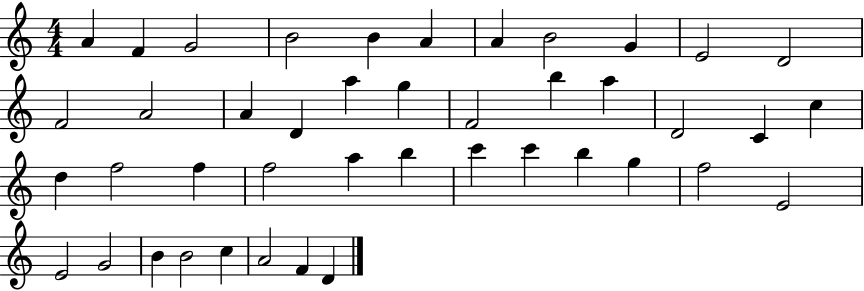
{
  \clef treble
  \numericTimeSignature
  \time 4/4
  \key c \major
  a'4 f'4 g'2 | b'2 b'4 a'4 | a'4 b'2 g'4 | e'2 d'2 | \break f'2 a'2 | a'4 d'4 a''4 g''4 | f'2 b''4 a''4 | d'2 c'4 c''4 | \break d''4 f''2 f''4 | f''2 a''4 b''4 | c'''4 c'''4 b''4 g''4 | f''2 e'2 | \break e'2 g'2 | b'4 b'2 c''4 | a'2 f'4 d'4 | \bar "|."
}